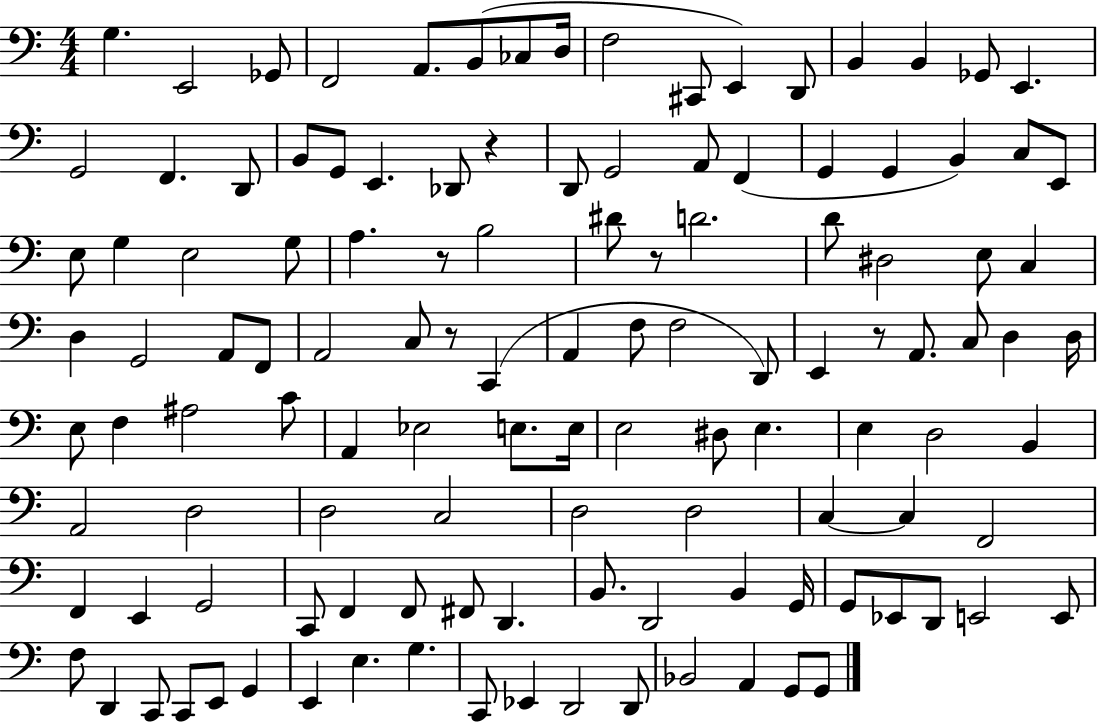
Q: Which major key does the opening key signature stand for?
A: C major